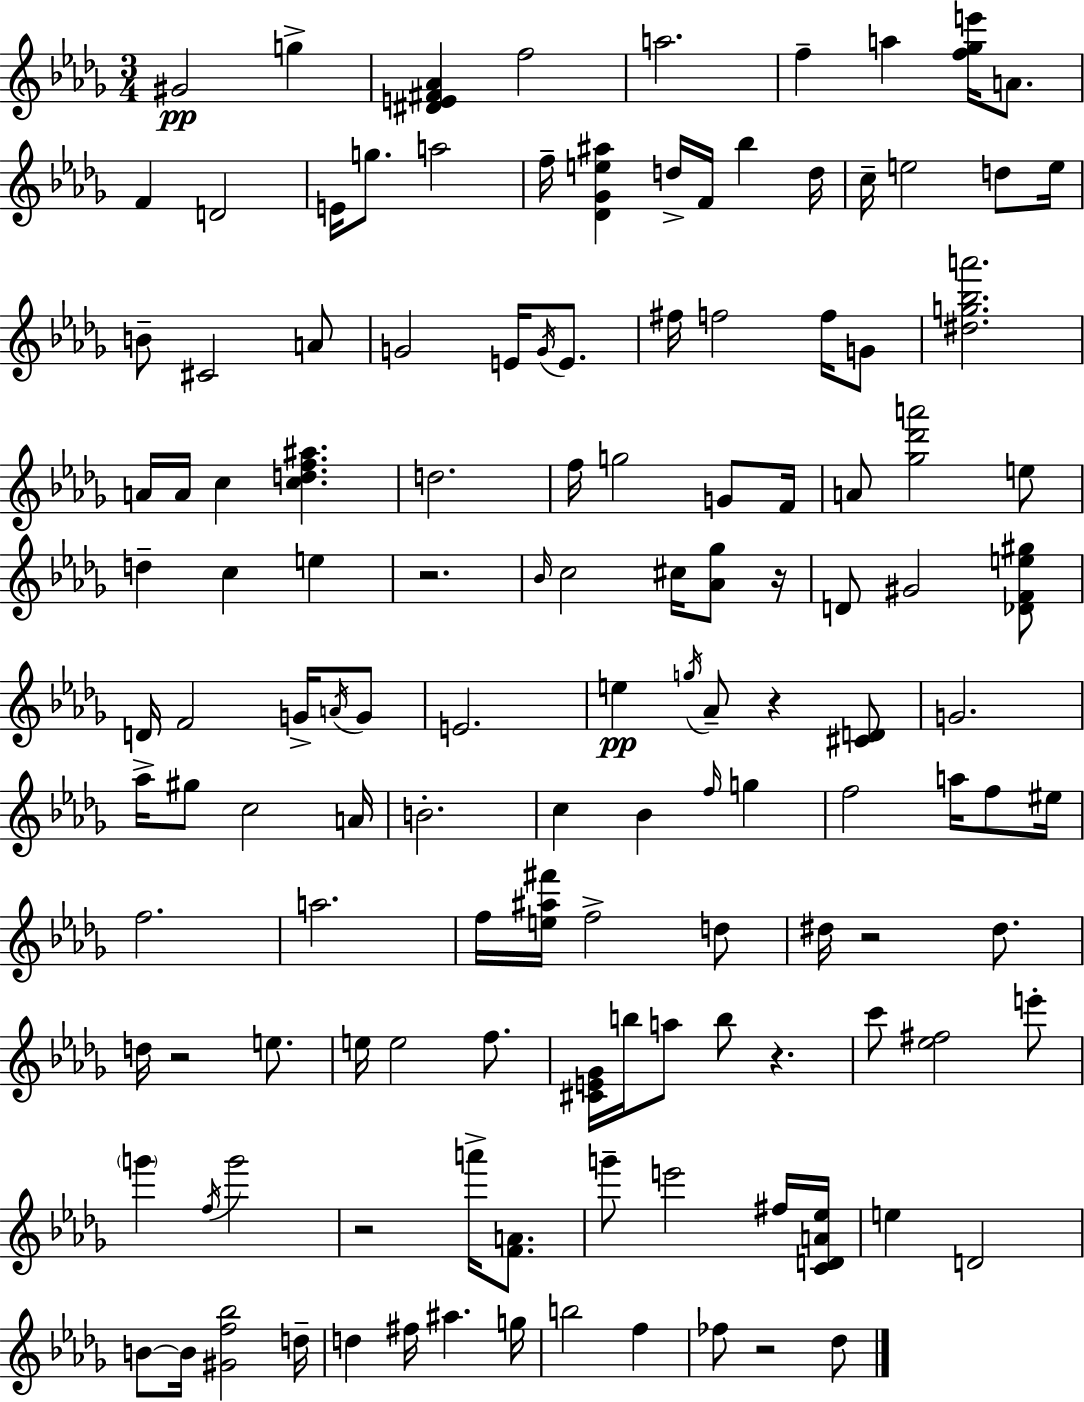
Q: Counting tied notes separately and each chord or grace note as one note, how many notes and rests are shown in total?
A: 133